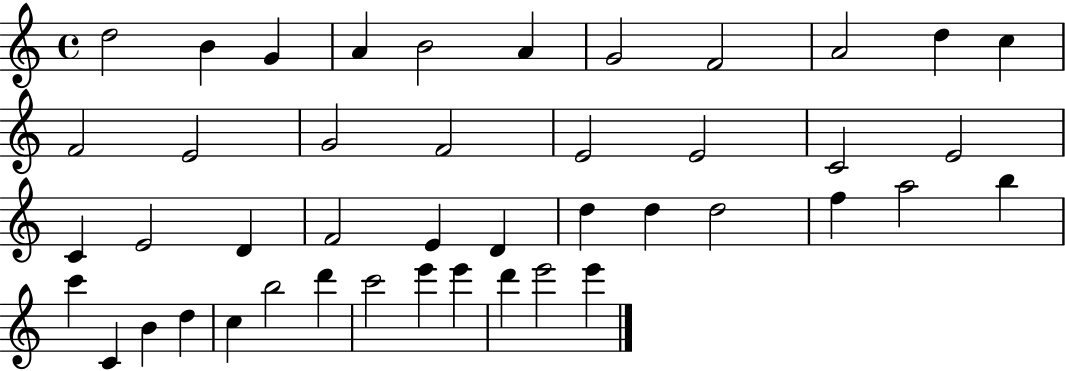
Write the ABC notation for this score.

X:1
T:
M:C
L:1/8
K:C
d4 B2 G2 | A2 B4 A2 | G4 F4 | A4 d2 c2 |
F4 E4 | G4 F4 | E4 E4 | C4 E4 |
C2 E4 D2 | F4 E2 D2 | d2 d2 d4 | f2 a4 b2 |
c'2 C2 B2 d2 | c2 b4 d'2 | c'4 e'2 e'2 | d'2 e'4 e'2 |]